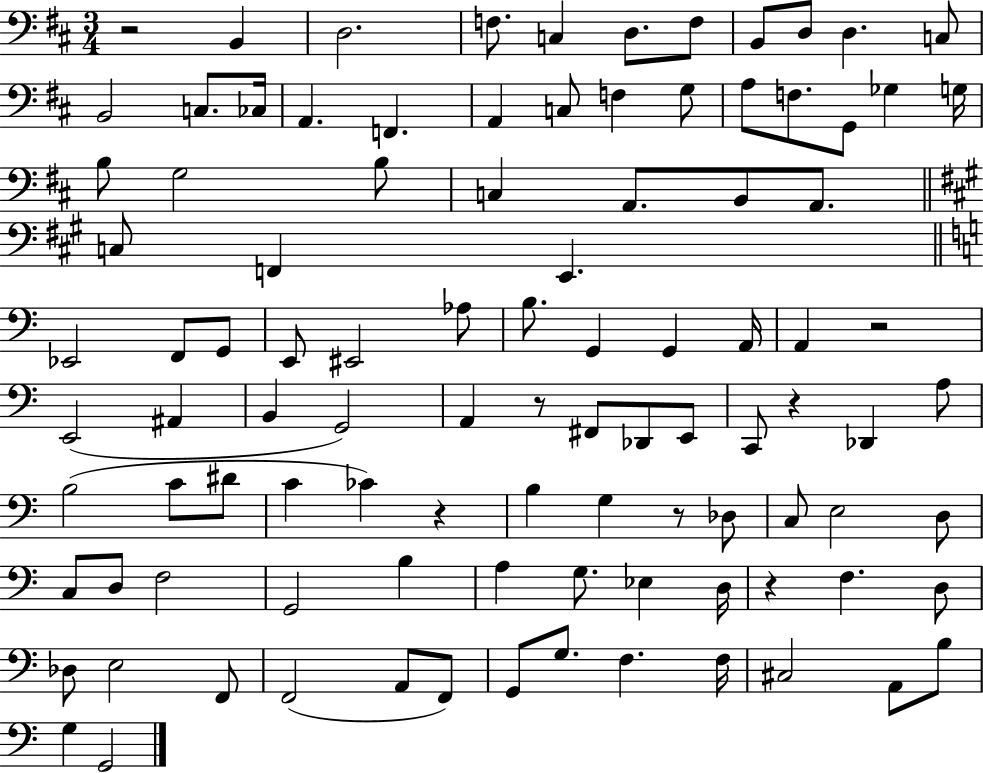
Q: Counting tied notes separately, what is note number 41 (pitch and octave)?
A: B3